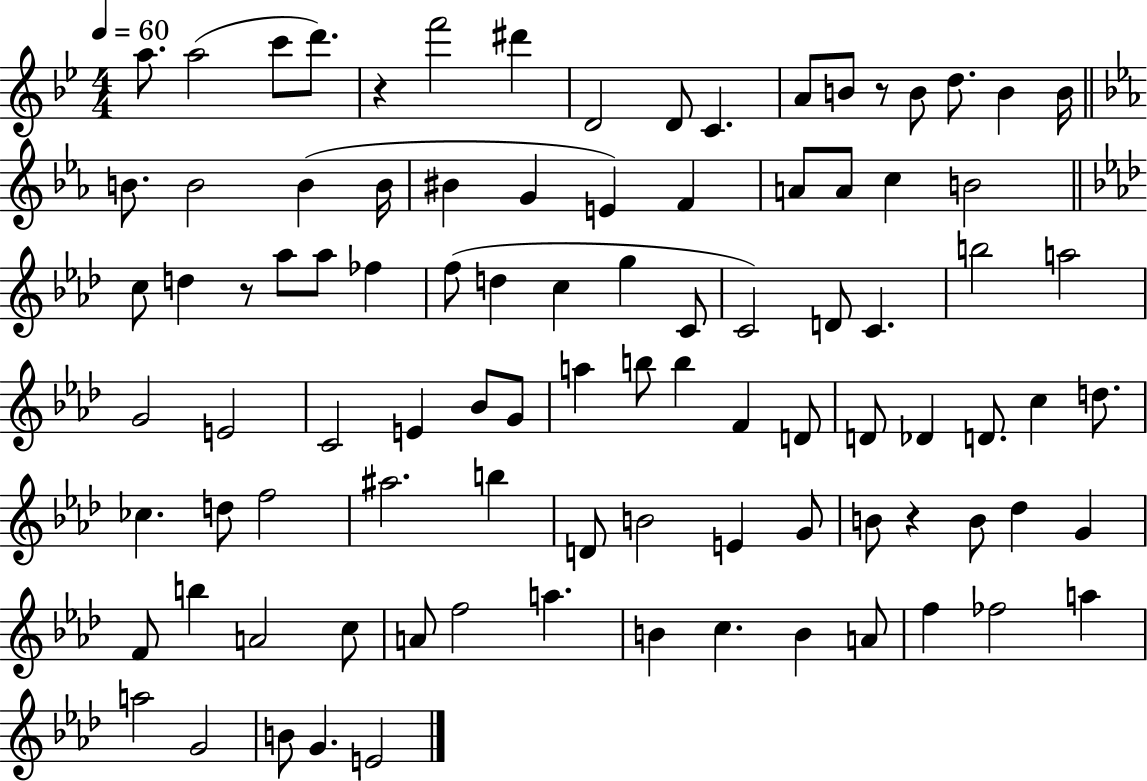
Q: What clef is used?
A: treble